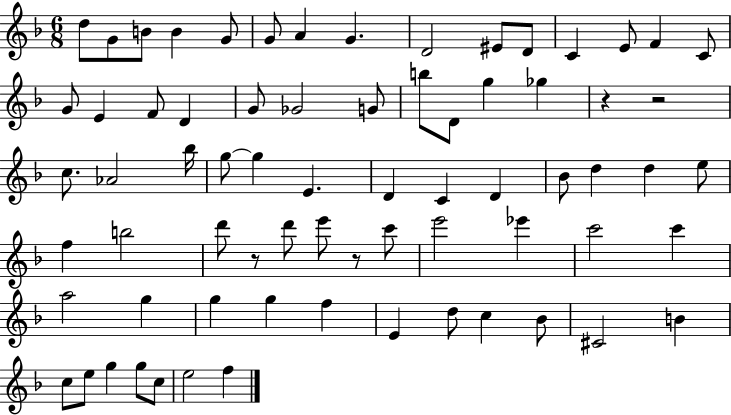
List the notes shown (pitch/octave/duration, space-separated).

D5/e G4/e B4/e B4/q G4/e G4/e A4/q G4/q. D4/h E#4/e D4/e C4/q E4/e F4/q C4/e G4/e E4/q F4/e D4/q G4/e Gb4/h G4/e B5/e D4/e G5/q Gb5/q R/q R/h C5/e. Ab4/h Bb5/s G5/e G5/q E4/q. D4/q C4/q D4/q Bb4/e D5/q D5/q E5/e F5/q B5/h D6/e R/e D6/e E6/e R/e C6/e E6/h Eb6/q C6/h C6/q A5/h G5/q G5/q G5/q F5/q E4/q D5/e C5/q Bb4/e C#4/h B4/q C5/e E5/e G5/q G5/e C5/e E5/h F5/q